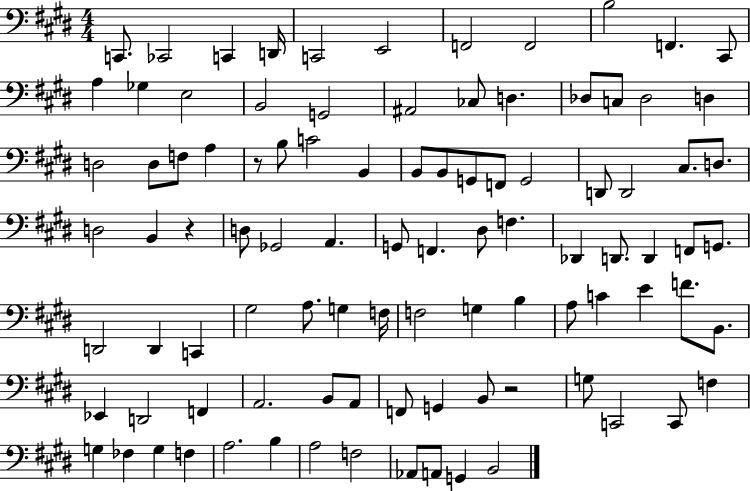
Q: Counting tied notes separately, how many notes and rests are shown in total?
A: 96